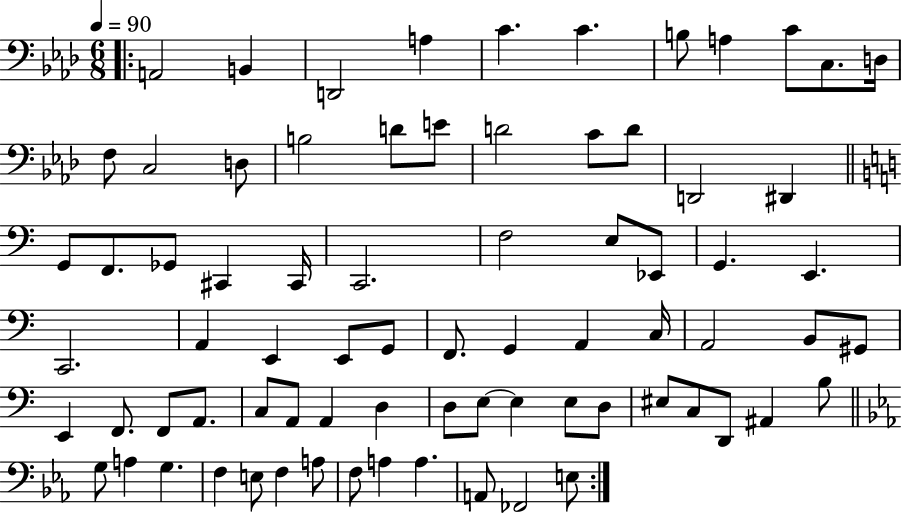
{
  \clef bass
  \numericTimeSignature
  \time 6/8
  \key aes \major
  \tempo 4 = 90
  \repeat volta 2 { \bar ".|:" a,2 b,4 | d,2 a4 | c'4. c'4. | b8 a4 c'8 c8. d16 | \break f8 c2 d8 | b2 d'8 e'8 | d'2 c'8 d'8 | d,2 dis,4 | \break \bar "||" \break \key c \major g,8 f,8. ges,8 cis,4 cis,16 | c,2. | f2 e8 ees,8 | g,4. e,4. | \break c,2. | a,4 e,4 e,8 g,8 | f,8. g,4 a,4 c16 | a,2 b,8 gis,8 | \break e,4 f,8. f,8 a,8. | c8 a,8 a,4 d4 | d8 e8~ e4 e8 d8 | eis8 c8 d,8 ais,4 b8 | \break \bar "||" \break \key ees \major g8 a4 g4. | f4 e8 f4 a8 | f8 a4 a4. | a,8 fes,2 e8 | \break }
}